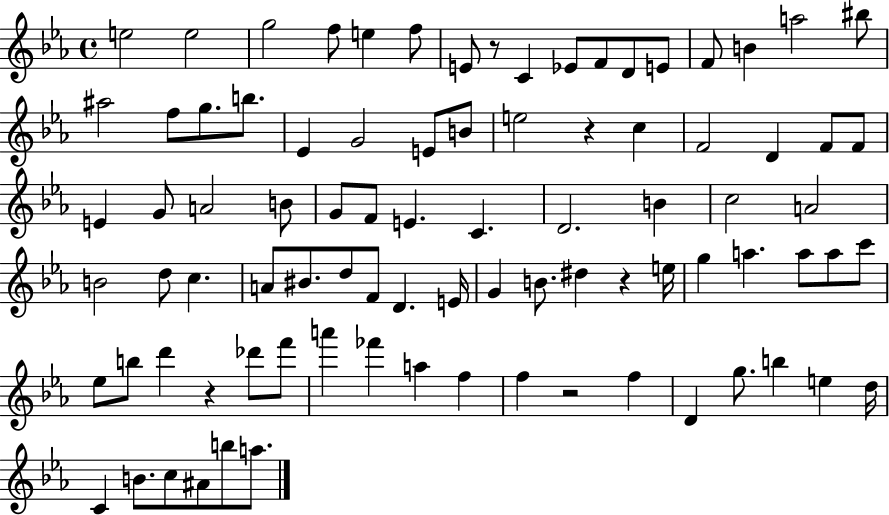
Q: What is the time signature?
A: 4/4